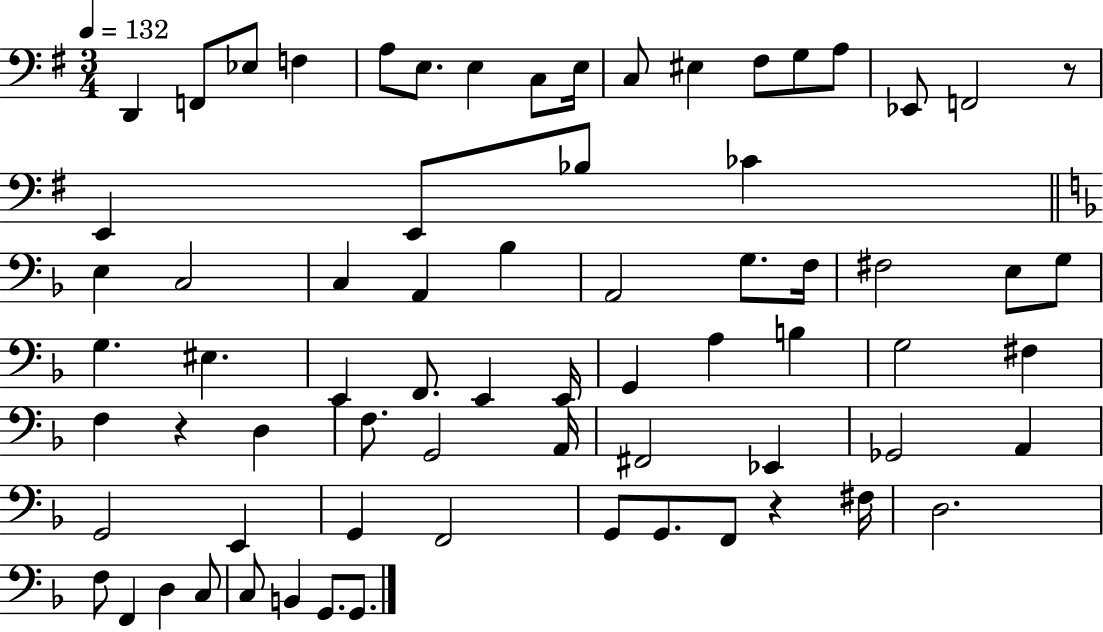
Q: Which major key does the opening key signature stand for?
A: G major